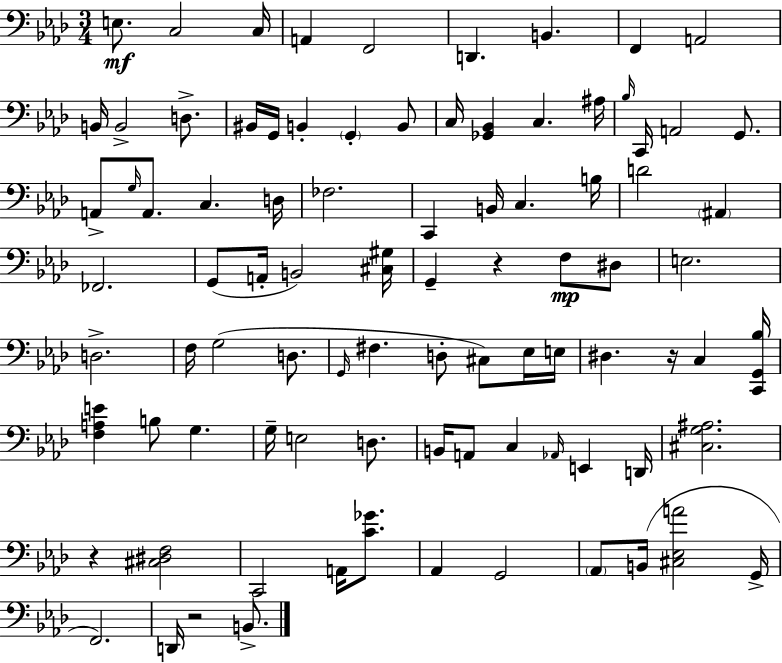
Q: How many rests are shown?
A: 4